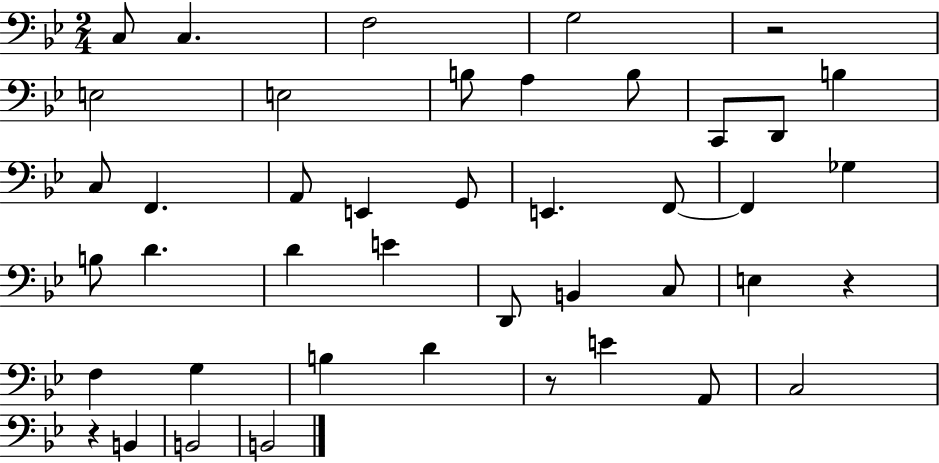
X:1
T:
M:2/4
L:1/8
K:Bb clef=bass
C, C,3 | F,4 | G,4 | z4 |
=E,4 | =E,4 | =B, A,2 =B, | C,, D,, =B,2 |
C, F,,3 | A,, =E,,2 G,, | =E,,3 F,,- | F,,2 _G,2 |
=B, D3 | D2 =E2 | D,, =B,,2 C, | =E,2 z2 |
F,2 G,2 | =B,2 D2 | z =E2 A,, | C,4 |
z2 =B,,2 | =B,,4 | =B,,4 |]